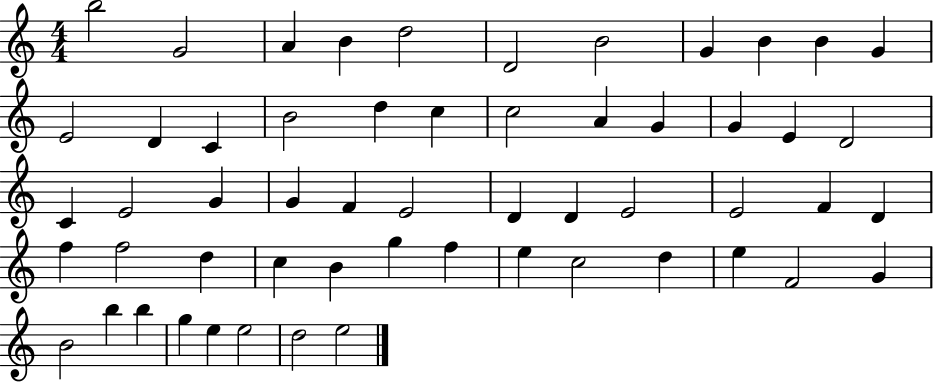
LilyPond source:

{
  \clef treble
  \numericTimeSignature
  \time 4/4
  \key c \major
  b''2 g'2 | a'4 b'4 d''2 | d'2 b'2 | g'4 b'4 b'4 g'4 | \break e'2 d'4 c'4 | b'2 d''4 c''4 | c''2 a'4 g'4 | g'4 e'4 d'2 | \break c'4 e'2 g'4 | g'4 f'4 e'2 | d'4 d'4 e'2 | e'2 f'4 d'4 | \break f''4 f''2 d''4 | c''4 b'4 g''4 f''4 | e''4 c''2 d''4 | e''4 f'2 g'4 | \break b'2 b''4 b''4 | g''4 e''4 e''2 | d''2 e''2 | \bar "|."
}